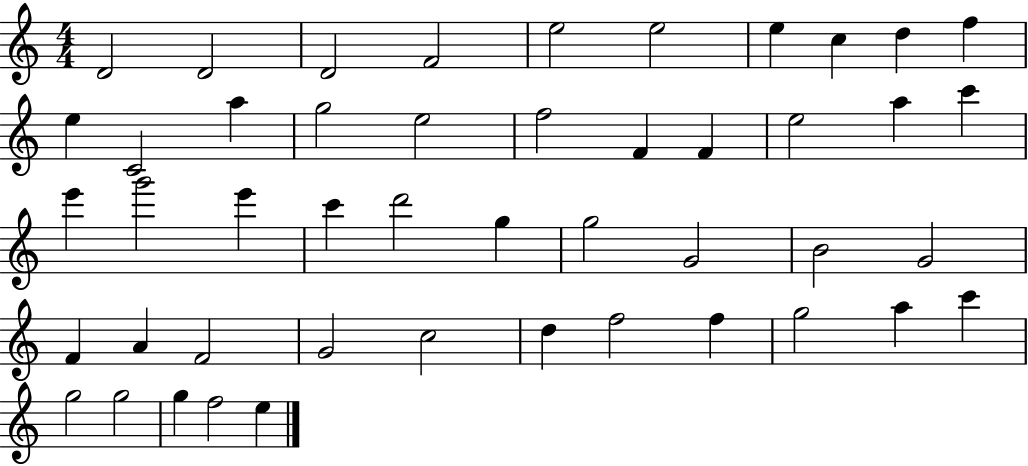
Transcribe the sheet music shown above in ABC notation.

X:1
T:
M:4/4
L:1/8
K:C
D4 D4 | D4 F4 | e4 e4 | e2 c2 d2 f2 |
e2 C4 a2 | g4 e4 | f4 F2 F2 | e4 a2 c'2 |
e'2 g'4 e'2 | c'2 d'4 g2 | g4 G4 | B4 G4 |
F2 A2 F4 | G4 c4 | d2 f4 f2 | g4 a2 c'2 |
g4 g4 | g2 f4 e2 |]